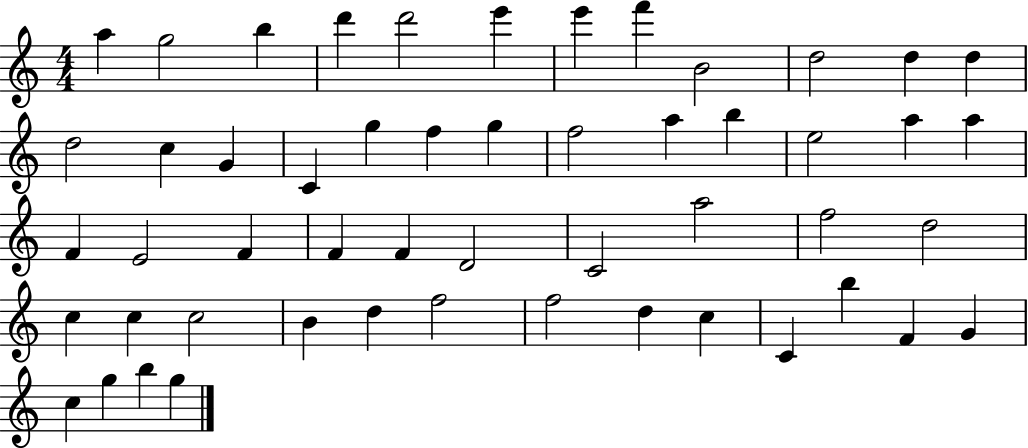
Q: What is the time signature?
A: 4/4